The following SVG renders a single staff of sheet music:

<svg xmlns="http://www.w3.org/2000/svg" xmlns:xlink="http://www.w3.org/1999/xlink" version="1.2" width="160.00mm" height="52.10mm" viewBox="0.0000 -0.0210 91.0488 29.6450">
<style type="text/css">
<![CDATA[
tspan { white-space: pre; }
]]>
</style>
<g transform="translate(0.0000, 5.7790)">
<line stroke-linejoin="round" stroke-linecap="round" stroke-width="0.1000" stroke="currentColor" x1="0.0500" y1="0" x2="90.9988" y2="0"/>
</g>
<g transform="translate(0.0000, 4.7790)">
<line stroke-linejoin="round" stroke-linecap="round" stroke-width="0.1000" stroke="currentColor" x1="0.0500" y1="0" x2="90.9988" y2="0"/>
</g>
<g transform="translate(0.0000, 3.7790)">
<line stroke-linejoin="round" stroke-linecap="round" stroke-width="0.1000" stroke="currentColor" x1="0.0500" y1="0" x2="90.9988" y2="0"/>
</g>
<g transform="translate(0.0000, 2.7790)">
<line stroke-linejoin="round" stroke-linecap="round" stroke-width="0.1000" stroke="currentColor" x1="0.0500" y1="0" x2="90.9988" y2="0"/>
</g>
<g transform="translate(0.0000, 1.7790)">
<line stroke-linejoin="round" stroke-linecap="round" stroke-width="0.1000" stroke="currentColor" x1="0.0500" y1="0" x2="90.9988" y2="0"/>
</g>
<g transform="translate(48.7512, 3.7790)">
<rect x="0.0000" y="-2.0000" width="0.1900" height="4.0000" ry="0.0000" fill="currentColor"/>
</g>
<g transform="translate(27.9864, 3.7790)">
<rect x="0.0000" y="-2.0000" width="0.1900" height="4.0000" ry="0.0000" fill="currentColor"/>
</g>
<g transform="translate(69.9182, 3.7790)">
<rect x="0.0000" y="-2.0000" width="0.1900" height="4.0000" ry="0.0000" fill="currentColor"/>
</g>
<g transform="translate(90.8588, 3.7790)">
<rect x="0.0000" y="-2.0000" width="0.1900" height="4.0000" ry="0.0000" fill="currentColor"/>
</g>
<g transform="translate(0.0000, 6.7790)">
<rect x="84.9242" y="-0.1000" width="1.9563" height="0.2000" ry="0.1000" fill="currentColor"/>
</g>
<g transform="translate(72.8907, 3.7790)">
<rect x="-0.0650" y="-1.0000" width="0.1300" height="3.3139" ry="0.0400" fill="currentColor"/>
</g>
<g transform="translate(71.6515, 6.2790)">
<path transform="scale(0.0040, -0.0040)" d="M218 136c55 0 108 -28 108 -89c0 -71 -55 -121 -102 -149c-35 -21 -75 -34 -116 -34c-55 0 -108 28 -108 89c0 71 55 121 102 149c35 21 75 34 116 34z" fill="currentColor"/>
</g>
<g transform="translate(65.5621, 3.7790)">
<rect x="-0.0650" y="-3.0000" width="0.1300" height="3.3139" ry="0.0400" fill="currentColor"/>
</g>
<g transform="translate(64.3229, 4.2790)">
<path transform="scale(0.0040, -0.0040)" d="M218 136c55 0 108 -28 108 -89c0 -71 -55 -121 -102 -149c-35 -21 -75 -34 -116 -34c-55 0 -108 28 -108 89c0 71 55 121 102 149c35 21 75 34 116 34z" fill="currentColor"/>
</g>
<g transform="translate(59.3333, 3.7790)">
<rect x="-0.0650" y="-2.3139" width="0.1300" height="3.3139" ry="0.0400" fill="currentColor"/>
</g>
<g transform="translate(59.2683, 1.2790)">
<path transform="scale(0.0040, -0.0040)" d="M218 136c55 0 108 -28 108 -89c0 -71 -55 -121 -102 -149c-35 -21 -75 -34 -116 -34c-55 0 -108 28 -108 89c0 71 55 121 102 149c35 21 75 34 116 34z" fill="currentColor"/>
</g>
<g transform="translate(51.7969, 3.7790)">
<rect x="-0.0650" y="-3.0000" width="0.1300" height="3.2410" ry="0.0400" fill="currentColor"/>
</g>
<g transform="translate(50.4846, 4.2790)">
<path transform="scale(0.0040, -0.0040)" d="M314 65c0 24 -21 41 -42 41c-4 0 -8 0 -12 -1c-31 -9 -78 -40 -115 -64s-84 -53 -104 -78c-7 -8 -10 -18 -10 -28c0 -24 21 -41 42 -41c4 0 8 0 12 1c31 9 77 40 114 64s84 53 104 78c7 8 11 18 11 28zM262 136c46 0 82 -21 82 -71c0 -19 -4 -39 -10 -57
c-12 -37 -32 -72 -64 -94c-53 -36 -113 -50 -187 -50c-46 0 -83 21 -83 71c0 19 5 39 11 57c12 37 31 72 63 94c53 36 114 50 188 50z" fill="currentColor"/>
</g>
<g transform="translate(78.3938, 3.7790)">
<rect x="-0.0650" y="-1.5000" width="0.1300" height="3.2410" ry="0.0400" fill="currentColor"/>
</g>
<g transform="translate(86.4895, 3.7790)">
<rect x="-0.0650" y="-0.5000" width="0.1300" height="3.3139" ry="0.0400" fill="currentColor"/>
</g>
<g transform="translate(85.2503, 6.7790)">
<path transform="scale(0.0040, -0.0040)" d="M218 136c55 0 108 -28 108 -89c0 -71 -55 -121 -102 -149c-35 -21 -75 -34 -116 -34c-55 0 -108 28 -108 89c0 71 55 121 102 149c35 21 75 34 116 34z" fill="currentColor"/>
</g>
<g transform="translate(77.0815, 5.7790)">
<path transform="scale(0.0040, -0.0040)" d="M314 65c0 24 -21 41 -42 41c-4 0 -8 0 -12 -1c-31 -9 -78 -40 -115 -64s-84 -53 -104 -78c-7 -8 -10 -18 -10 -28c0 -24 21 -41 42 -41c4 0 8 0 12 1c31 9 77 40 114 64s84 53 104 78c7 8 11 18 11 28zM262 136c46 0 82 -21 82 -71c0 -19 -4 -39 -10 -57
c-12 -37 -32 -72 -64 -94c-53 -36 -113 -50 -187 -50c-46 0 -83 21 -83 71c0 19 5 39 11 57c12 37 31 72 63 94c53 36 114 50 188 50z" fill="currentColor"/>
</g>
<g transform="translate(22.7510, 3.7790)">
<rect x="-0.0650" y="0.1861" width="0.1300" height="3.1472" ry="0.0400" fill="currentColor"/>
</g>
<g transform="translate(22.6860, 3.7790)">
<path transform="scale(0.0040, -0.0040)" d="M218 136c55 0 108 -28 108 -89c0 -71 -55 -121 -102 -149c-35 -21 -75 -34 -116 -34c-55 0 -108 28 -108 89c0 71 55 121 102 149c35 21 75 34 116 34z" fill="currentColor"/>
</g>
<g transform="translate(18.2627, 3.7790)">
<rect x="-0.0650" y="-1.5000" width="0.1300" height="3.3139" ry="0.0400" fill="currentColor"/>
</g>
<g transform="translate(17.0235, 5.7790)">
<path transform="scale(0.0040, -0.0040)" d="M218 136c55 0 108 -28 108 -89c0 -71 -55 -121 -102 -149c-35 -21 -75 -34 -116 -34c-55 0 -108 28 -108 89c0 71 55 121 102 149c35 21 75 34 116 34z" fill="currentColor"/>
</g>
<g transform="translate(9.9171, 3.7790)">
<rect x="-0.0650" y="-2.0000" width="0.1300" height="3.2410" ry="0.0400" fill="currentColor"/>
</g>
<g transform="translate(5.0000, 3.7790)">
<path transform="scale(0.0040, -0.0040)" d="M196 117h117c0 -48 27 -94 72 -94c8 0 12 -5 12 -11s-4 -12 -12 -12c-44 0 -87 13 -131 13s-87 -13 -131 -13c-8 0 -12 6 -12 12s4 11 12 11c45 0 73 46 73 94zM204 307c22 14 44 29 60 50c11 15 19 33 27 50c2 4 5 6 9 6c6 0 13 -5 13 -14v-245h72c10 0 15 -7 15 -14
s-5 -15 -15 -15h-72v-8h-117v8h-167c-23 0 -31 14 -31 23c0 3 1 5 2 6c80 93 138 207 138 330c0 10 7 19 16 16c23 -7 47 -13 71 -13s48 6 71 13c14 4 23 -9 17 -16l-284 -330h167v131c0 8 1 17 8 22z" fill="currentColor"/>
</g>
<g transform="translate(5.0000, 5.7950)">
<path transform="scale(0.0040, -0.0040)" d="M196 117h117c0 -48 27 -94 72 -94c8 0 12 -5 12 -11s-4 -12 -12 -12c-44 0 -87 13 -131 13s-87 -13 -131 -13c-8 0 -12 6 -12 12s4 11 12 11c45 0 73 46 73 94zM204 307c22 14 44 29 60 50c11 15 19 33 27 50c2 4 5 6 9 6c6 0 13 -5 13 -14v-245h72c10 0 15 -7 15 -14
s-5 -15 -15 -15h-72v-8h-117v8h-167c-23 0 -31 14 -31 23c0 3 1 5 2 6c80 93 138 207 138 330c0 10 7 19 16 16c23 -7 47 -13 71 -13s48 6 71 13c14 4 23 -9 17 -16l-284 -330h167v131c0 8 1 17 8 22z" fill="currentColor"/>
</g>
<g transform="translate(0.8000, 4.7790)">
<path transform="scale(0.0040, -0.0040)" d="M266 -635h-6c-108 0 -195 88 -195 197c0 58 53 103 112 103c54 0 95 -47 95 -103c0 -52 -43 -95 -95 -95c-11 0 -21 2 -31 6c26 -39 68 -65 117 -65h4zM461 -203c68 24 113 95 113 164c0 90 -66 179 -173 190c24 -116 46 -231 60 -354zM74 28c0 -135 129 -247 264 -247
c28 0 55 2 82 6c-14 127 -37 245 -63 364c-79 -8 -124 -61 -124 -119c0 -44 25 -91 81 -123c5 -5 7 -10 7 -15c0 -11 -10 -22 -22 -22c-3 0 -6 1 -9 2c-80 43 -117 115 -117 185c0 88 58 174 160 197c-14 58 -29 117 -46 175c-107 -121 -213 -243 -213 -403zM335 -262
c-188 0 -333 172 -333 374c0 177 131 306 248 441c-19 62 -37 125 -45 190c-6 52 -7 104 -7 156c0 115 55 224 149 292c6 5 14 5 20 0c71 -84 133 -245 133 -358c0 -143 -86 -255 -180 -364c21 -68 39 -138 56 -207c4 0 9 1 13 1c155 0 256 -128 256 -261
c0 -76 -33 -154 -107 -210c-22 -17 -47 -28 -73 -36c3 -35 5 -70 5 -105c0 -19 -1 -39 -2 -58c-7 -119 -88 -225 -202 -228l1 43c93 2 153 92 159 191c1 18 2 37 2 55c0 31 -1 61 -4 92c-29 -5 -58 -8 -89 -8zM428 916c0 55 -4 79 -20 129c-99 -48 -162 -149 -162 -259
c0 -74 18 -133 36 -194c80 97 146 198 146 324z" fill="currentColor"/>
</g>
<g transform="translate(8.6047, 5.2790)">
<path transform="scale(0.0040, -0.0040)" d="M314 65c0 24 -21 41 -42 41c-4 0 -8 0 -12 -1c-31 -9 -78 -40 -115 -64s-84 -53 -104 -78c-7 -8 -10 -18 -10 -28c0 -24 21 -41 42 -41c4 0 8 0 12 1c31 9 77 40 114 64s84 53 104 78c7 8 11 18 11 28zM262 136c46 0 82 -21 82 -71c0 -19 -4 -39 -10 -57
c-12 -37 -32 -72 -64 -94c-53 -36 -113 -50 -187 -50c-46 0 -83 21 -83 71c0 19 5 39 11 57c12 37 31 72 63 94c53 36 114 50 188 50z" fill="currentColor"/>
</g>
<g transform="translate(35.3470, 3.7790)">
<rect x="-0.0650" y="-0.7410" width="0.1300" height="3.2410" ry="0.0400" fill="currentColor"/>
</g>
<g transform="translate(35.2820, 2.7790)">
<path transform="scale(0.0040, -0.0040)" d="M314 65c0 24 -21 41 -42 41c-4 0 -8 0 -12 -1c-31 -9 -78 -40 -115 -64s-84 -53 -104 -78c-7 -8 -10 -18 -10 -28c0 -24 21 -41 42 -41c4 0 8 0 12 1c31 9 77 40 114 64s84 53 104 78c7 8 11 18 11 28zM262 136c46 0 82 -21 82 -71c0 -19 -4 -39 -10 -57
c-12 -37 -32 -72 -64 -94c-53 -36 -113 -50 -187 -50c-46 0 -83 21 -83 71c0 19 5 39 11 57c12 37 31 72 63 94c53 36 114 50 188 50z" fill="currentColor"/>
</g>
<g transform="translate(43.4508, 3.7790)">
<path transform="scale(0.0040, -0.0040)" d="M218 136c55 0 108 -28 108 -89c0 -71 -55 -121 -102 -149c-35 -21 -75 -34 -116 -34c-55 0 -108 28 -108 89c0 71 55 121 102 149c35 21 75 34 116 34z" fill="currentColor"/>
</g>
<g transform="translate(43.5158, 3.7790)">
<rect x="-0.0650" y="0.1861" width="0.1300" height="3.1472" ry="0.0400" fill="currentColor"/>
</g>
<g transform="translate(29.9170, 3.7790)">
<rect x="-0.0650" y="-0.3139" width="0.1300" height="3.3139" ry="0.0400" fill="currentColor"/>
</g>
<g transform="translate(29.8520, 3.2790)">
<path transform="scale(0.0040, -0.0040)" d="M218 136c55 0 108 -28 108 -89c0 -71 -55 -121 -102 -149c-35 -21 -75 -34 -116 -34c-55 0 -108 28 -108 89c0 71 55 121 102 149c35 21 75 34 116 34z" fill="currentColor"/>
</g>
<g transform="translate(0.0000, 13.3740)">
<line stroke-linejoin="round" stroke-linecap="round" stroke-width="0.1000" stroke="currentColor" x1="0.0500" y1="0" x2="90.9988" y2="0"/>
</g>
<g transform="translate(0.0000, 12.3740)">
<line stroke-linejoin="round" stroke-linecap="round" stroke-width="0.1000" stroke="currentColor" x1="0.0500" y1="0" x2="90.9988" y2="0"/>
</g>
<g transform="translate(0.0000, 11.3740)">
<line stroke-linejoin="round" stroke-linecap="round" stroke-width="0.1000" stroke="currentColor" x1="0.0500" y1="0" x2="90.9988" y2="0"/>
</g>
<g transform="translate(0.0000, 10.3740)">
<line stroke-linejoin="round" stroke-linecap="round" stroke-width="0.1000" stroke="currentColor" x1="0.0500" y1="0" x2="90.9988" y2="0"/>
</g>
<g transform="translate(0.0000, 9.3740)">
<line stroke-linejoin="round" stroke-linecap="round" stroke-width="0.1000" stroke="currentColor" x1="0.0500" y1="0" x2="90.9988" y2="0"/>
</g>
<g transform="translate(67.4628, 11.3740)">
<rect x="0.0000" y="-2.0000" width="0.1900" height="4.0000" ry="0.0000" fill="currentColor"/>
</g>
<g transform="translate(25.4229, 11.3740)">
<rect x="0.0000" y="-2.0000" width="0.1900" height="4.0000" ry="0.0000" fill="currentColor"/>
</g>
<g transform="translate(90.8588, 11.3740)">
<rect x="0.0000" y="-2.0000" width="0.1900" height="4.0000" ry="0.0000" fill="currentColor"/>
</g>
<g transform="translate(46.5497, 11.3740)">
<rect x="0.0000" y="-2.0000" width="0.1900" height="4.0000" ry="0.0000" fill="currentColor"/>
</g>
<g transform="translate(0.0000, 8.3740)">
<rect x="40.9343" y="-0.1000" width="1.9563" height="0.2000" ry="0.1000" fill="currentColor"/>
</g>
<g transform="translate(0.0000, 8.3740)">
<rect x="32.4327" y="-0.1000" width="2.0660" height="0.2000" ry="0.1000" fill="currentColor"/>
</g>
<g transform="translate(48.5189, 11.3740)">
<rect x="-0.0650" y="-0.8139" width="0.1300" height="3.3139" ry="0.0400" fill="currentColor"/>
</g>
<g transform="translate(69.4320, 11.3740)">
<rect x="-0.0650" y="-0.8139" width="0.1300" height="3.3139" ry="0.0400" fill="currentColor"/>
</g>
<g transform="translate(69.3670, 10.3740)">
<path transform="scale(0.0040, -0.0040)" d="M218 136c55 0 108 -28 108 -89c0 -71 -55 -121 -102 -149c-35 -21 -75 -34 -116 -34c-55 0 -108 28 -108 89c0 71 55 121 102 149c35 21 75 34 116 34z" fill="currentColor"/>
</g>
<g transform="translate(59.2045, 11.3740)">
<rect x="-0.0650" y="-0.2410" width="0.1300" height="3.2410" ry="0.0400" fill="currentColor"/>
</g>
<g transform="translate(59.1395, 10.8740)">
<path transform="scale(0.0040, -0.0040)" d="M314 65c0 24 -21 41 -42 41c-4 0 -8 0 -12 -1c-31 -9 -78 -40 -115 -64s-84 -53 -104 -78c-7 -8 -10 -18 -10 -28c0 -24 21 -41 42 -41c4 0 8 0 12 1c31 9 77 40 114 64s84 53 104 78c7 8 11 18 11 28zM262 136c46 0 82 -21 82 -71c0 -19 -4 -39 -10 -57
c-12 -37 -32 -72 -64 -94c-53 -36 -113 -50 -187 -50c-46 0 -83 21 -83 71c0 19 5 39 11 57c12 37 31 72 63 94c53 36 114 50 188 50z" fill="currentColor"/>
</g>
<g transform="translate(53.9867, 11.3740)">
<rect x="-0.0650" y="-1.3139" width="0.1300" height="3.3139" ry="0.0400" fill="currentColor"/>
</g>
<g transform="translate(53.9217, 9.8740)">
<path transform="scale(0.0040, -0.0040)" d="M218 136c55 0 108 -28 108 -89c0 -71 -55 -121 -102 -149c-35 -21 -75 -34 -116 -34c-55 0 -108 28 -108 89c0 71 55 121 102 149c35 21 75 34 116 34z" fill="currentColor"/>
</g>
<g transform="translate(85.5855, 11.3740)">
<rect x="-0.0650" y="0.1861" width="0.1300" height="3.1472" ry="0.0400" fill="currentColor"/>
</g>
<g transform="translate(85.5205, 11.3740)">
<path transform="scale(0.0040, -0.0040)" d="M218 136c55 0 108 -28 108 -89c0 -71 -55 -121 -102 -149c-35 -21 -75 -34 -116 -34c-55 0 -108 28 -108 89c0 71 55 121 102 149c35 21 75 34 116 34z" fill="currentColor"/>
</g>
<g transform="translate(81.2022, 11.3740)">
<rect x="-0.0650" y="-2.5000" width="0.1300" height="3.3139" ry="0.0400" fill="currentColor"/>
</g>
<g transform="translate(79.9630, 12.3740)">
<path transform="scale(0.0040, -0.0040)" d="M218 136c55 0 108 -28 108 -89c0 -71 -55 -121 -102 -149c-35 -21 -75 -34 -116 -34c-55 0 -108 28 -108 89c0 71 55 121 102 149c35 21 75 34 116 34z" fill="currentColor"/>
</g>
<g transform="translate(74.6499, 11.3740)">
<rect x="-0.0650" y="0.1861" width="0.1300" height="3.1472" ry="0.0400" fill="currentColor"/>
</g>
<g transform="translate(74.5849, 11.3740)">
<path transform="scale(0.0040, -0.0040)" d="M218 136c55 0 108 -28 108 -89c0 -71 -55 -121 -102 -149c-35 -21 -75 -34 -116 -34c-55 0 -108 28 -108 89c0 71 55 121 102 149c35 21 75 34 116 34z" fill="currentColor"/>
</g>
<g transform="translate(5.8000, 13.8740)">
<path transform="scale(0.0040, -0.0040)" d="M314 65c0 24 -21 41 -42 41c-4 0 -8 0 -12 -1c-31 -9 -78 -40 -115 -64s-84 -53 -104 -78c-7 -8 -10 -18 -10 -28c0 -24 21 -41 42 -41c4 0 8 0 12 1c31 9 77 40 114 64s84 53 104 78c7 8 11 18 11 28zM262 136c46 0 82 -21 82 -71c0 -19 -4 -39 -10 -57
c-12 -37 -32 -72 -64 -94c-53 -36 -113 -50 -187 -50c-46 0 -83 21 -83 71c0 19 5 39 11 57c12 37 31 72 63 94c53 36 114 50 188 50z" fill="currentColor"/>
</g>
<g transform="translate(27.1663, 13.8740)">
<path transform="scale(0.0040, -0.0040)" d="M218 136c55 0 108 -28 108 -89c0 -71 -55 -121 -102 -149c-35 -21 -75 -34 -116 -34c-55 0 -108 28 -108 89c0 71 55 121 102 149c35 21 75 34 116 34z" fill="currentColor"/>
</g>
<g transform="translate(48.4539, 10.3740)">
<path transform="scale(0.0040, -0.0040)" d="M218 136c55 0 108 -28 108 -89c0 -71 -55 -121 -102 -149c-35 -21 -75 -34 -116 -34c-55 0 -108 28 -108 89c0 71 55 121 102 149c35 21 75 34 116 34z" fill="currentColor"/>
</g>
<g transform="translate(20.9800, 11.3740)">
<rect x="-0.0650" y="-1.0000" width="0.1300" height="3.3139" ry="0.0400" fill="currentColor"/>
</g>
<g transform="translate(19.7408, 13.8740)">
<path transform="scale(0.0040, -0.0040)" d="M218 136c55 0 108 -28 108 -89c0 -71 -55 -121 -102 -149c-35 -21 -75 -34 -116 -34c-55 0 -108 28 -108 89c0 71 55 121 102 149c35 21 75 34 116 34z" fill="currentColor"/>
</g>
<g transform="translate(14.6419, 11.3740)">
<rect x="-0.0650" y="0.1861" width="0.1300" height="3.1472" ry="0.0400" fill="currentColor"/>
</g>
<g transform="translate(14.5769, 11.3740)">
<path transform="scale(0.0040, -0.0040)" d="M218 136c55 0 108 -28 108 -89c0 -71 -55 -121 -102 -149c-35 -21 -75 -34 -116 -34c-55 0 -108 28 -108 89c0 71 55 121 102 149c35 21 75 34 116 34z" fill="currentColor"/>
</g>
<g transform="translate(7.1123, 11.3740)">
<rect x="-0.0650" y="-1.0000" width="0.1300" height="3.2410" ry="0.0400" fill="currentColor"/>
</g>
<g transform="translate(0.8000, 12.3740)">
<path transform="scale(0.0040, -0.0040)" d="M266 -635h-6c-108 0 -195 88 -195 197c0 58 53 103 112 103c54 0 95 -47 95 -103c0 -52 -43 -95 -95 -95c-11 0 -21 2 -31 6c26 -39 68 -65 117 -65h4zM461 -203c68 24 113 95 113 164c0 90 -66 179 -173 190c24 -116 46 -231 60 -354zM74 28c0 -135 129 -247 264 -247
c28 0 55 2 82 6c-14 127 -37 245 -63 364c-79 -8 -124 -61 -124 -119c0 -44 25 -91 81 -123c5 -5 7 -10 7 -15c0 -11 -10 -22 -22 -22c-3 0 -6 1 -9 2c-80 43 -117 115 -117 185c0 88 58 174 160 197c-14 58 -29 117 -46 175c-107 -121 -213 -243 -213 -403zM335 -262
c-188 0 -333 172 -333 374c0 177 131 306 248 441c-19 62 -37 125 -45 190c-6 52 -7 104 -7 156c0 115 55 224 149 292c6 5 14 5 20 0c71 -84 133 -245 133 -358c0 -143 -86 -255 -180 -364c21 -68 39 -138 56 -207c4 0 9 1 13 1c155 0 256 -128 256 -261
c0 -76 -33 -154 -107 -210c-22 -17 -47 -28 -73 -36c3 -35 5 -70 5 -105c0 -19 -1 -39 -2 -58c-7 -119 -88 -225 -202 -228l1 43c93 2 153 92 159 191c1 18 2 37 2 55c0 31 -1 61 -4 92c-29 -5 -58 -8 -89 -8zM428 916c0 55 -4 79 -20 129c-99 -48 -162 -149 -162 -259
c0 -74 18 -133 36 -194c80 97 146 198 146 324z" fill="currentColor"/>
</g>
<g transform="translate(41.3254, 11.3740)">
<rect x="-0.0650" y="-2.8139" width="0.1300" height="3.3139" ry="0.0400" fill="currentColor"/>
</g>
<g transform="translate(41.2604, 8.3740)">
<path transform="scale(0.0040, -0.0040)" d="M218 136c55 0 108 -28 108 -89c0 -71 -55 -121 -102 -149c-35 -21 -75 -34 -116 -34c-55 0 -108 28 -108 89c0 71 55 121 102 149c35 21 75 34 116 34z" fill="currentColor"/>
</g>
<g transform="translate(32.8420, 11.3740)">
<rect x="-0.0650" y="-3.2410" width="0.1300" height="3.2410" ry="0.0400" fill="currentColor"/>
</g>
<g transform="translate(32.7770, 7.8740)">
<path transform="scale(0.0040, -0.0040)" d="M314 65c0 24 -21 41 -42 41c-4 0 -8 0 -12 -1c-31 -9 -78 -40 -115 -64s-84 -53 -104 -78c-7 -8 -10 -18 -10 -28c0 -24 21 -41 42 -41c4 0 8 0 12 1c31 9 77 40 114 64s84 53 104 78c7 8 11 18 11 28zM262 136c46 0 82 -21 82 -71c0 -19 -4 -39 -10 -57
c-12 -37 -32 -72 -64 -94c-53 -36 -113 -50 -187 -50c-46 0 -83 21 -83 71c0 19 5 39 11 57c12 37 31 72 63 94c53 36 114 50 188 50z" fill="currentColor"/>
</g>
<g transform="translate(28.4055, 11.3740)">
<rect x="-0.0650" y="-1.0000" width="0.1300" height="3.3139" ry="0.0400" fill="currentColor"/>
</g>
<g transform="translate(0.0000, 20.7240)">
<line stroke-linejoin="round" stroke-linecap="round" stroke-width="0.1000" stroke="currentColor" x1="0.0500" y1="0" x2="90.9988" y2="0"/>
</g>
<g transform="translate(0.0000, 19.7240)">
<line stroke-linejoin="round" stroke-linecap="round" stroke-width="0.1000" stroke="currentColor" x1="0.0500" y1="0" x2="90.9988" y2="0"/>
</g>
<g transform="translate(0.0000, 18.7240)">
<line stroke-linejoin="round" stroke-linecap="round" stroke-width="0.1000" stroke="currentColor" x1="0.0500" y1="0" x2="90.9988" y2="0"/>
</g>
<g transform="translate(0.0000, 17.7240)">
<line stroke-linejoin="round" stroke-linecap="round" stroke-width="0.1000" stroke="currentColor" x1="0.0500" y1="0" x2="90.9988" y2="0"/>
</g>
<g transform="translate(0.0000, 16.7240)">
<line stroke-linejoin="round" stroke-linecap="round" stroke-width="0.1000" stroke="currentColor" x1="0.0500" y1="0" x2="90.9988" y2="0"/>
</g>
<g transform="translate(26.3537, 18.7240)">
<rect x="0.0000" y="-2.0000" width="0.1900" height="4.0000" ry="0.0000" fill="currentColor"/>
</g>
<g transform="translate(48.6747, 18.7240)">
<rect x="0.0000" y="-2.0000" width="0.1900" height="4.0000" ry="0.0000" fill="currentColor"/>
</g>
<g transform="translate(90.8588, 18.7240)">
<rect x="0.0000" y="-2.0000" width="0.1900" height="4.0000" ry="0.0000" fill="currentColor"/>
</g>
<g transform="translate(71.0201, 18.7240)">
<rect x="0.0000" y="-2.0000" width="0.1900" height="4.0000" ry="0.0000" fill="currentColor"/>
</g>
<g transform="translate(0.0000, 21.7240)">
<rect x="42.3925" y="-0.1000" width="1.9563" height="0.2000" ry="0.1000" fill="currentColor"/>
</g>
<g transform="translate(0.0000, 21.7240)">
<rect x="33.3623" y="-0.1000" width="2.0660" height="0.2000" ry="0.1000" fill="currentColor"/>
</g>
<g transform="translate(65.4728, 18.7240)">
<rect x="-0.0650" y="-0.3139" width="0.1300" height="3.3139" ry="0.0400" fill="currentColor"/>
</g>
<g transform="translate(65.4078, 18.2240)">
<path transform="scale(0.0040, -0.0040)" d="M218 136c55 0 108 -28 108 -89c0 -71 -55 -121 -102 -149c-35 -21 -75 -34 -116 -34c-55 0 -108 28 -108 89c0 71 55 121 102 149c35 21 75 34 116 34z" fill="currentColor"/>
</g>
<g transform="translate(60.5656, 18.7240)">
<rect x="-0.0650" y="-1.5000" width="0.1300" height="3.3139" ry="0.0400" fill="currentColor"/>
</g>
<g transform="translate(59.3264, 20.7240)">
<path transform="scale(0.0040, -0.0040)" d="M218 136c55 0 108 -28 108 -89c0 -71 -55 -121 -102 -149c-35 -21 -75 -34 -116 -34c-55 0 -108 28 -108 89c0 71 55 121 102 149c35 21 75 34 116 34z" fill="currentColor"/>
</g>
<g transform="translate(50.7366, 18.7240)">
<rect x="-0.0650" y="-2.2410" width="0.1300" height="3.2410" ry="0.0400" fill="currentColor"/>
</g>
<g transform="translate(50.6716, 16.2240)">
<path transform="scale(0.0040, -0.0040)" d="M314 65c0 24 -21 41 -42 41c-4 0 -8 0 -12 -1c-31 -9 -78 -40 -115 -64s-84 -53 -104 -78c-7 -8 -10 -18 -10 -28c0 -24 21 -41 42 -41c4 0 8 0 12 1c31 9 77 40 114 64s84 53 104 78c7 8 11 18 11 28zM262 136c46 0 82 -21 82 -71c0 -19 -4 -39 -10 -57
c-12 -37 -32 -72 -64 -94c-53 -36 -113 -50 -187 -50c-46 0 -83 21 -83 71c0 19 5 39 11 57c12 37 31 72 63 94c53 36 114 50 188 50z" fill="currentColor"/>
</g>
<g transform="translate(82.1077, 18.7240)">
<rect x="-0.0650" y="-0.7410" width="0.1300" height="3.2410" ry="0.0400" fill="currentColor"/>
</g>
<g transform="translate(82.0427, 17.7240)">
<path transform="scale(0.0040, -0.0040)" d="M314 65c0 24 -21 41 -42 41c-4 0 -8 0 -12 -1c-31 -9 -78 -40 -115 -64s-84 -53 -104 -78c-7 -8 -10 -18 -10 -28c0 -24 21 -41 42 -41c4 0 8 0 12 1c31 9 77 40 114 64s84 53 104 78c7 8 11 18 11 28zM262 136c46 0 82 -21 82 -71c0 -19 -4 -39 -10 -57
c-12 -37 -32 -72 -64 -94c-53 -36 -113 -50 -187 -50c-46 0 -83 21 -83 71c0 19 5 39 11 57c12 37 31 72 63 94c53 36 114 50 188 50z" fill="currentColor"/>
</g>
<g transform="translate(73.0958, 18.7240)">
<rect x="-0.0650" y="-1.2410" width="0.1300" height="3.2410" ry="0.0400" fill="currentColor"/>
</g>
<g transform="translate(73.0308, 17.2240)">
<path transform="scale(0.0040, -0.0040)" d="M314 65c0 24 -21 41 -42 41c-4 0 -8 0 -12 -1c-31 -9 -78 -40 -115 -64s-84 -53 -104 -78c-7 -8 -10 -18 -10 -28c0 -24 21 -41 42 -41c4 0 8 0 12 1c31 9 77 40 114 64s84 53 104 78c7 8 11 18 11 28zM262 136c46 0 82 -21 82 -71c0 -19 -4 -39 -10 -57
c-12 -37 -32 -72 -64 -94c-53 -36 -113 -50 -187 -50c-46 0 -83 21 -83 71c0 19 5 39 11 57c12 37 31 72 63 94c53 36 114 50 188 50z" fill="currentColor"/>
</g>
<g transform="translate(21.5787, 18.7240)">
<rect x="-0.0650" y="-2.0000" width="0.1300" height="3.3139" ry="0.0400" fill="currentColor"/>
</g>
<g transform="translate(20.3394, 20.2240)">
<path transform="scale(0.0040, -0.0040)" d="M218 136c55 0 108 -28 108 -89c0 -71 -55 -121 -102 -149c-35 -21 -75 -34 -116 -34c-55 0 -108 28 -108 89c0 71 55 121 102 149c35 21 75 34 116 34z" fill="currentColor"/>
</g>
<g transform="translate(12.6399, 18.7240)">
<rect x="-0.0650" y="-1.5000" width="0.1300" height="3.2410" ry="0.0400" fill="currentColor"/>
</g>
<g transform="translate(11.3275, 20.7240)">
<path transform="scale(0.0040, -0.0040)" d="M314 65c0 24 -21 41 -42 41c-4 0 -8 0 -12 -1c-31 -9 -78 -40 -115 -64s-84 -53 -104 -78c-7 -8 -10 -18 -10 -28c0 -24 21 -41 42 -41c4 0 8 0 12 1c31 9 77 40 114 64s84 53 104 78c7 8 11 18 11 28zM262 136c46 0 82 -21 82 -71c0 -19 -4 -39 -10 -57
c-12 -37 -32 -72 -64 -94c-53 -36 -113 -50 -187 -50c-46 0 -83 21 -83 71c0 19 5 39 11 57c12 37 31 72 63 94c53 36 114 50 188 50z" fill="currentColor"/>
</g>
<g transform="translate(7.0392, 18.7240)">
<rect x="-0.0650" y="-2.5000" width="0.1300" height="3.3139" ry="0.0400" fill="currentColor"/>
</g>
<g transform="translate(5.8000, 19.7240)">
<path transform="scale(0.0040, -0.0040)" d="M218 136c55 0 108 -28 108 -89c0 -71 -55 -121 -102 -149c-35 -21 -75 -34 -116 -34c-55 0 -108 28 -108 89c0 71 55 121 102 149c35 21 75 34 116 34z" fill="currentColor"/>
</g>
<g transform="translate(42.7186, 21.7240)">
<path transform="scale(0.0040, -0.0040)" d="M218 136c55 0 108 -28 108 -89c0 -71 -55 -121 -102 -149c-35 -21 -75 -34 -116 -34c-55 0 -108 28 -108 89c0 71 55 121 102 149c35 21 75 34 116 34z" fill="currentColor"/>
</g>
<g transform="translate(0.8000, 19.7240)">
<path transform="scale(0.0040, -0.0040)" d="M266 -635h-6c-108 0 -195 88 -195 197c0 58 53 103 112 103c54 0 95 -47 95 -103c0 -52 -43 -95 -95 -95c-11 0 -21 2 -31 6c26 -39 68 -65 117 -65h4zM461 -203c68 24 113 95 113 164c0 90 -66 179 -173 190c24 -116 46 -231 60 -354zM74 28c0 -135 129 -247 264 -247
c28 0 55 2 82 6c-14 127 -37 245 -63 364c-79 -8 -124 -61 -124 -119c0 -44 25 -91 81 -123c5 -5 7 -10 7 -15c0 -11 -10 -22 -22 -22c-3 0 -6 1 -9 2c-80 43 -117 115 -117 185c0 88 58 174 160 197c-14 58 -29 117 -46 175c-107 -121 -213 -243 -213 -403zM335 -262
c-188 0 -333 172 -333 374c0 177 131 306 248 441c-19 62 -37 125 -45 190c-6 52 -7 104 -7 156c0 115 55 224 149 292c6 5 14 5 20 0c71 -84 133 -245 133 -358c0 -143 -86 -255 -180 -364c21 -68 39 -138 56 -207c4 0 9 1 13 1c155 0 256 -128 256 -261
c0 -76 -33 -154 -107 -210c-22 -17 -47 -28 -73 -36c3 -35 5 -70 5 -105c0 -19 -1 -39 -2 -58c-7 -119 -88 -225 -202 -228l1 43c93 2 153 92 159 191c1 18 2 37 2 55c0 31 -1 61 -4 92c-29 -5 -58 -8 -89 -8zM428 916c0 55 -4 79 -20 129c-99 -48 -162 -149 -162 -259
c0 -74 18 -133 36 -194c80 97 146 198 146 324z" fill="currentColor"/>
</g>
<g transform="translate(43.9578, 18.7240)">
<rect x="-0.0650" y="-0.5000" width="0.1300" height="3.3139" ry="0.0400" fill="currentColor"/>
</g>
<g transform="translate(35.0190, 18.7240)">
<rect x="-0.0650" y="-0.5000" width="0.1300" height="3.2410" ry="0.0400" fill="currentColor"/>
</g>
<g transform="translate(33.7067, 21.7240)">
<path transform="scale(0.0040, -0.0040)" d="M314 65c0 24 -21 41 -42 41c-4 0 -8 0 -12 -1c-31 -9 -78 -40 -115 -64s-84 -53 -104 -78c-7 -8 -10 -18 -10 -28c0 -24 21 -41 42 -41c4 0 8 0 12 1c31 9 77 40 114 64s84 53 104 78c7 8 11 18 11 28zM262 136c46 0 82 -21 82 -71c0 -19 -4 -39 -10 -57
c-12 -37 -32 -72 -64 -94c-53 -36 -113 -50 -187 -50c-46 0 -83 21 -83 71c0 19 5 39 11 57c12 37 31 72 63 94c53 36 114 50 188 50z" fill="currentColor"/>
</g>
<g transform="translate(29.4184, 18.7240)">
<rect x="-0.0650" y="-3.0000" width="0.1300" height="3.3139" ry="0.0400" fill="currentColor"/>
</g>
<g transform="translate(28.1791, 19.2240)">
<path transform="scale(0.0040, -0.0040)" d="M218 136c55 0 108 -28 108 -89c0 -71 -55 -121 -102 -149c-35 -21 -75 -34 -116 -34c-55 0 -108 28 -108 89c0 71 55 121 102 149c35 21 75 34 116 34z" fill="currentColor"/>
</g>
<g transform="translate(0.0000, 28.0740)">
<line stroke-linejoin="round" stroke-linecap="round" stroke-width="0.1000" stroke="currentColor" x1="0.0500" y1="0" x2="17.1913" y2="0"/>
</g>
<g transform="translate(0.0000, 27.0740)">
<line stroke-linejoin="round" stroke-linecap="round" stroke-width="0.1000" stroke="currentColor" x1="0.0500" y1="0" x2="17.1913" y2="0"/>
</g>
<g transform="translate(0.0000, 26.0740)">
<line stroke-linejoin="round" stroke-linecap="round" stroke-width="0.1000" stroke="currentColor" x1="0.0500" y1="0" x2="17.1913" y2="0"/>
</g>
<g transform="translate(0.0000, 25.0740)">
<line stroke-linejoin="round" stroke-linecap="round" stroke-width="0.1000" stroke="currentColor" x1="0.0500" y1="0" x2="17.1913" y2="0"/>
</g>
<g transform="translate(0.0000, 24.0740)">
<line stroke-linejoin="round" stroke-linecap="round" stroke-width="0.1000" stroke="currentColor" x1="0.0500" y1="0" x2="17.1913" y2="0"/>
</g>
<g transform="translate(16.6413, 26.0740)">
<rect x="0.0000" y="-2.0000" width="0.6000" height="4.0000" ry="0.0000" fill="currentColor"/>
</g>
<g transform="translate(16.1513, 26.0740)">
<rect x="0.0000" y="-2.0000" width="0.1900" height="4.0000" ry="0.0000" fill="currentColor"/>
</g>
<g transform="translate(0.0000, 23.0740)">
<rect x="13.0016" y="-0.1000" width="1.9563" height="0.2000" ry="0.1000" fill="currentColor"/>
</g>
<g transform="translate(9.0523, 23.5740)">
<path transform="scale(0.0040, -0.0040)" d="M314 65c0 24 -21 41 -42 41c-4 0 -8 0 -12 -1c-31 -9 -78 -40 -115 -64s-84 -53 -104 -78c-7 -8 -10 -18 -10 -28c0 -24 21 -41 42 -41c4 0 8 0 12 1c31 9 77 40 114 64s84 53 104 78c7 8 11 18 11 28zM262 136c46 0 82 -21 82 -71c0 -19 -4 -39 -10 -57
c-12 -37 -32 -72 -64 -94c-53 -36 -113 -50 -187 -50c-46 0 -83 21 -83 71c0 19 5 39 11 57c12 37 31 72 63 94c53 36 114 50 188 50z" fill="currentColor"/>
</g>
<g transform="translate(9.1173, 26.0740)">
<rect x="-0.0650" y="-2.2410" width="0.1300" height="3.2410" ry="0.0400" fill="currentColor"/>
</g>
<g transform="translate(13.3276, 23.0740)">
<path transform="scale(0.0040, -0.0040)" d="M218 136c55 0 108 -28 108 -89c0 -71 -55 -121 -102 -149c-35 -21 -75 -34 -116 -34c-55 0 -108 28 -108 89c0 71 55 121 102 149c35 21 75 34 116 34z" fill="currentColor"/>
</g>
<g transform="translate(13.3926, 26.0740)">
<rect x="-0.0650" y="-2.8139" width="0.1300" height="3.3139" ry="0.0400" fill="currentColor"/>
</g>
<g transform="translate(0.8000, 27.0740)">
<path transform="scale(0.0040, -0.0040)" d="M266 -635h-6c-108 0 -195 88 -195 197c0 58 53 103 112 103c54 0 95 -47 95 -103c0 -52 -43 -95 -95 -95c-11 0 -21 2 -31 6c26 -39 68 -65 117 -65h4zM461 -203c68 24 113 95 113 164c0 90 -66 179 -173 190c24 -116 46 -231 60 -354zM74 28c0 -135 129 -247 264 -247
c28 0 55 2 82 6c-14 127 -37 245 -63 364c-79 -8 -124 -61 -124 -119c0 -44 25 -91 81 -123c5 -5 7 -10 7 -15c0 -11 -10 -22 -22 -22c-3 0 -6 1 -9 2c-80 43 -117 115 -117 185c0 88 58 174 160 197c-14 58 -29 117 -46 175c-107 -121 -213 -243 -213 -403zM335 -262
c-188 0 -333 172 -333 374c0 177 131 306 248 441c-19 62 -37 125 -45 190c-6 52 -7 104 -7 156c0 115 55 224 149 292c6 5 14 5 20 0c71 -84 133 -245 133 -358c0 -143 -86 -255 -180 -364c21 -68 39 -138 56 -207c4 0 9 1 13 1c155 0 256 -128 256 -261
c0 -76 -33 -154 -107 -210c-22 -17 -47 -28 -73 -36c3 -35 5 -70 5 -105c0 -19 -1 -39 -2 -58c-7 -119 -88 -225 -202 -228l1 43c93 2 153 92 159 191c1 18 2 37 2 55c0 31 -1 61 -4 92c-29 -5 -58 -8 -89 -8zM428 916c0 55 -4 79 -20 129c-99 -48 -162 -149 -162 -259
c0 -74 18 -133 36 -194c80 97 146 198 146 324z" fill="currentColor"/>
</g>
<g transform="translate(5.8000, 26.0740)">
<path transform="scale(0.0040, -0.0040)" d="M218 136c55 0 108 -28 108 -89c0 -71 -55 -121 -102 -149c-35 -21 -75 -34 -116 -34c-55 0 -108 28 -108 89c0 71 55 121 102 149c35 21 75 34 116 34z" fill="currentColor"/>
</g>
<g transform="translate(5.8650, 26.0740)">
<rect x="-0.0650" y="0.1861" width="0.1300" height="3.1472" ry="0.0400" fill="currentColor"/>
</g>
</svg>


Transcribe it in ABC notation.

X:1
T:
M:4/4
L:1/8
K:C
F4 E2 B2 | c2 d4 B2 | A4 g2 A2 | D2 E4 C2 |
D4 B2 D2 | D2 b4 a2 | d2 e2 c4 | d2 B2 G2 B2 |
G2 E4 F2 | A2 C4 C2 | g4 E2 c2 | e4 d4 |
B2 g4 a2 |]